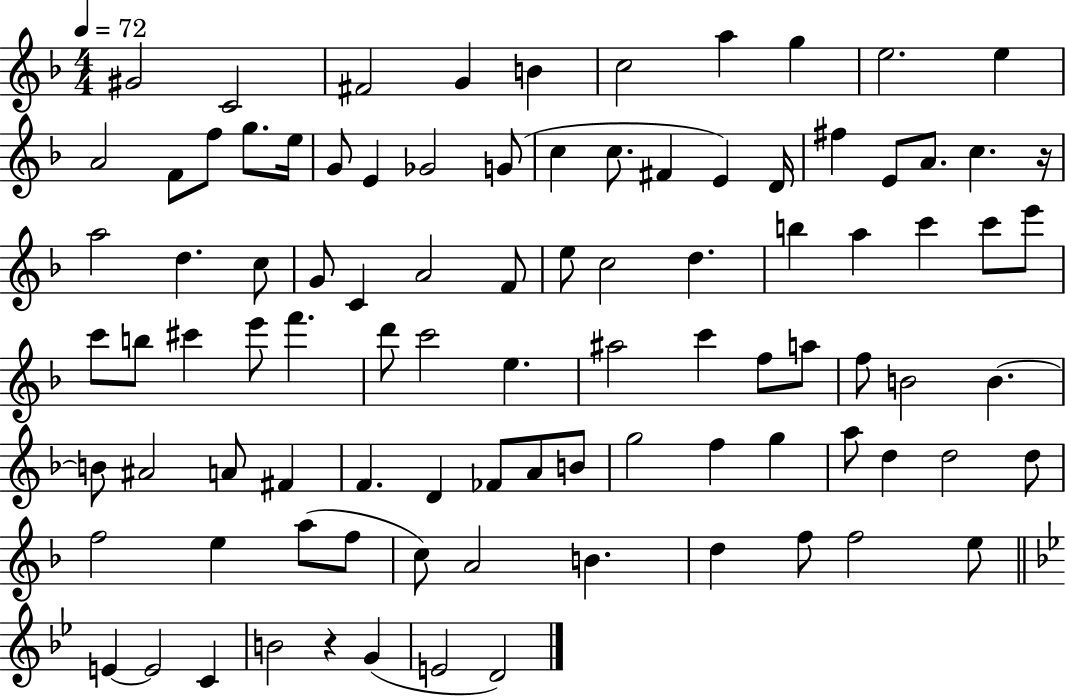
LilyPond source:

{
  \clef treble
  \numericTimeSignature
  \time 4/4
  \key f \major
  \tempo 4 = 72
  gis'2 c'2 | fis'2 g'4 b'4 | c''2 a''4 g''4 | e''2. e''4 | \break a'2 f'8 f''8 g''8. e''16 | g'8 e'4 ges'2 g'8( | c''4 c''8. fis'4 e'4) d'16 | fis''4 e'8 a'8. c''4. r16 | \break a''2 d''4. c''8 | g'8 c'4 a'2 f'8 | e''8 c''2 d''4. | b''4 a''4 c'''4 c'''8 e'''8 | \break c'''8 b''8 cis'''4 e'''8 f'''4. | d'''8 c'''2 e''4. | ais''2 c'''4 f''8 a''8 | f''8 b'2 b'4.~ | \break b'8 ais'2 a'8 fis'4 | f'4. d'4 fes'8 a'8 b'8 | g''2 f''4 g''4 | a''8 d''4 d''2 d''8 | \break f''2 e''4 a''8( f''8 | c''8) a'2 b'4. | d''4 f''8 f''2 e''8 | \bar "||" \break \key g \minor e'4~ e'2 c'4 | b'2 r4 g'4( | e'2 d'2) | \bar "|."
}